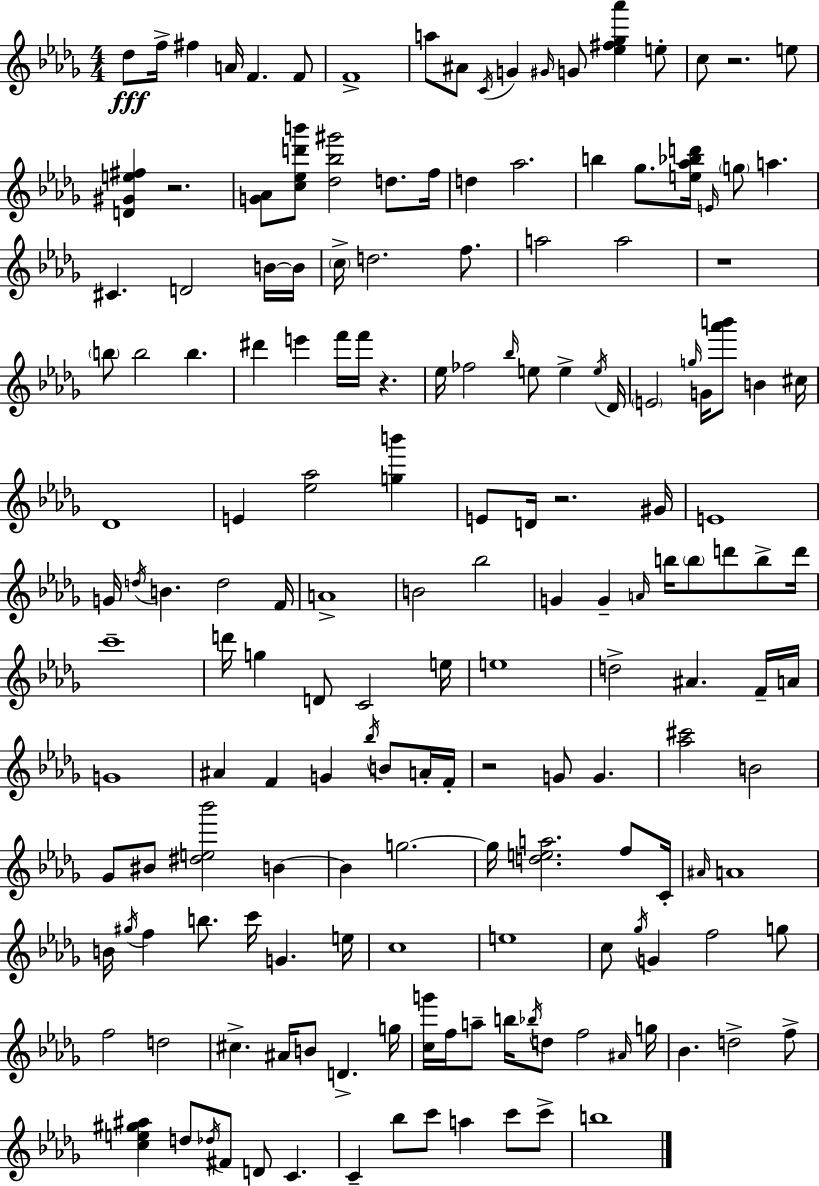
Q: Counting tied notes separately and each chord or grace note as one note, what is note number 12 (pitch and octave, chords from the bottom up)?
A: G#4